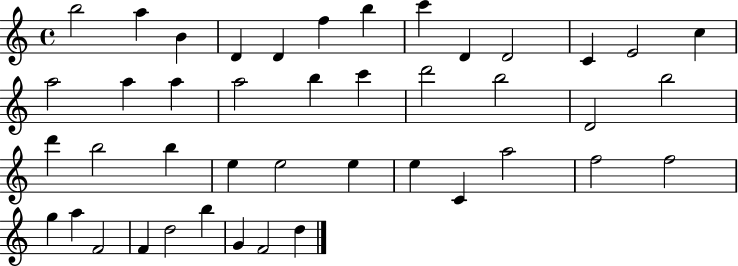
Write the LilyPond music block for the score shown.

{
  \clef treble
  \time 4/4
  \defaultTimeSignature
  \key c \major
  b''2 a''4 b'4 | d'4 d'4 f''4 b''4 | c'''4 d'4 d'2 | c'4 e'2 c''4 | \break a''2 a''4 a''4 | a''2 b''4 c'''4 | d'''2 b''2 | d'2 b''2 | \break d'''4 b''2 b''4 | e''4 e''2 e''4 | e''4 c'4 a''2 | f''2 f''2 | \break g''4 a''4 f'2 | f'4 d''2 b''4 | g'4 f'2 d''4 | \bar "|."
}